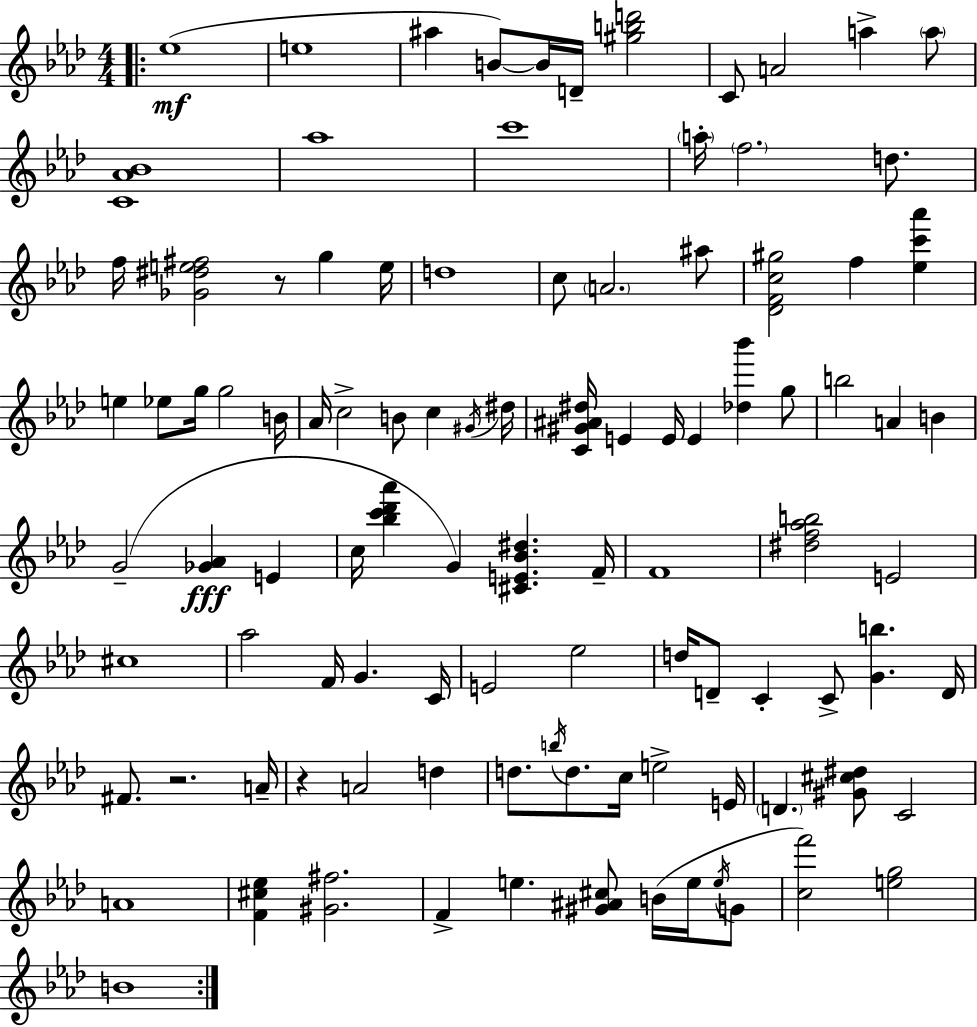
X:1
T:
M:4/4
L:1/8
K:Fm
|: (!mf!e8 | =e8 | ^a2 =B-) =B/2 !tenuto!=D/2 [^g=b=d']4 | C =A4 !accent!=a2 =a |
[CAB]8 | a8 | c'8 | .=a/2 f6 =d3/2 |
f/2 [_G^d=e^f]4 z =g2 =e/2 | =d8 | c =A6 ^a | [DFc^g]4 f2 [ec'a']2 |
=e2 _e g/2 g4 =B/2 | A/2 !accent!c4 =B c2 {/^G/2} ^d/2 | [C^G^A^d]/2 =E2 =E/2 =E2 [_db']2 =g | =b4 =A2 =B2 |
(!tenuto!G4 !fff![_GA]2 =E2 | c/2 [bc'd'a']2 G2) [^C=EB^d]3 !tenuto!F/2 | F8 | [^dfa=b]4 =E4 |
^c8 | a4 F/2 G3 C/2 | =E4 _e4 | =d/2 !tenuto!=D .C2 !accent!C [G=b]3 =D/2 |
^F3/2 z6 !tenuto!=A/2 | z2 =A4 =d2 | =d3/2 {/=b/2} =d3/2 c/2 !accent!=e4 =E/2 | =D3 [^G^c^d] =C4 |
=A8 | [F^ce]2 [^G^f]6 | !accent!F2 =e3 [^G^A^c] (=B/2 =e/2 {/=e/2} =G | [cf']4) [=eg]4 |
=B8 :|